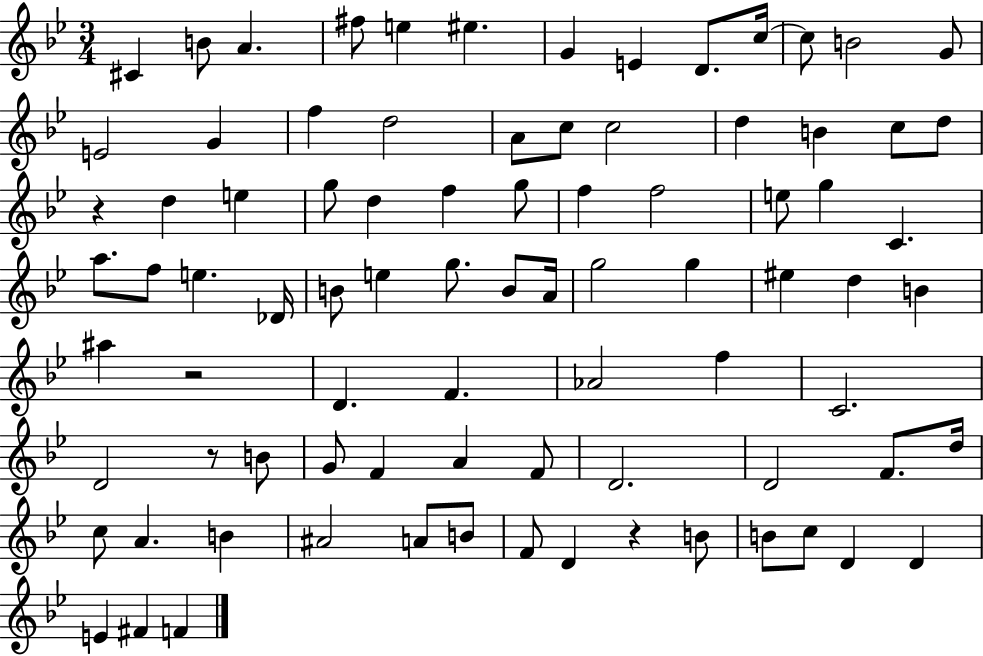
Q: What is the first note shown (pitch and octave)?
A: C#4